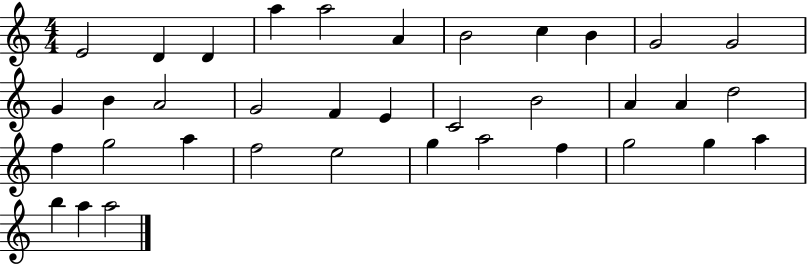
{
  \clef treble
  \numericTimeSignature
  \time 4/4
  \key c \major
  e'2 d'4 d'4 | a''4 a''2 a'4 | b'2 c''4 b'4 | g'2 g'2 | \break g'4 b'4 a'2 | g'2 f'4 e'4 | c'2 b'2 | a'4 a'4 d''2 | \break f''4 g''2 a''4 | f''2 e''2 | g''4 a''2 f''4 | g''2 g''4 a''4 | \break b''4 a''4 a''2 | \bar "|."
}